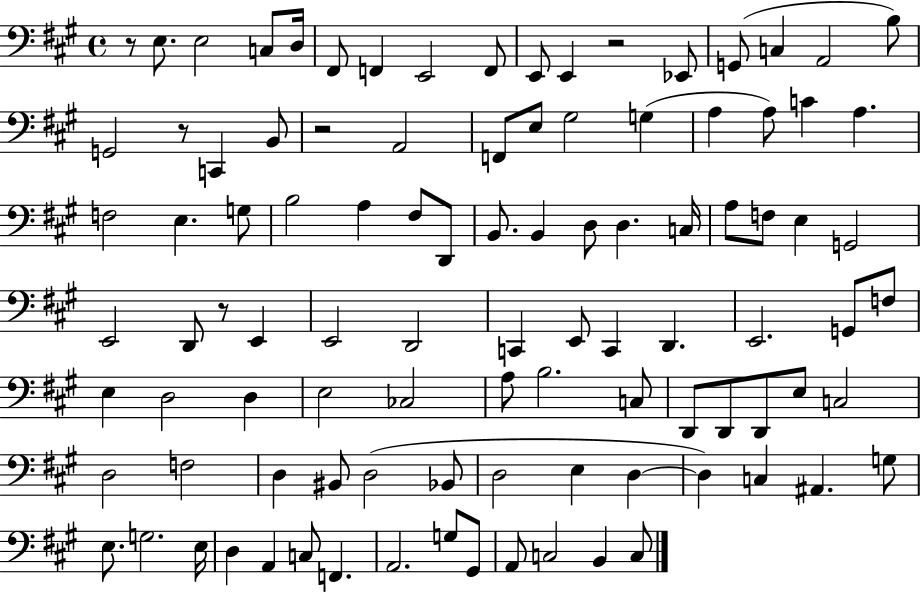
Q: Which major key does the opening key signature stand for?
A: A major